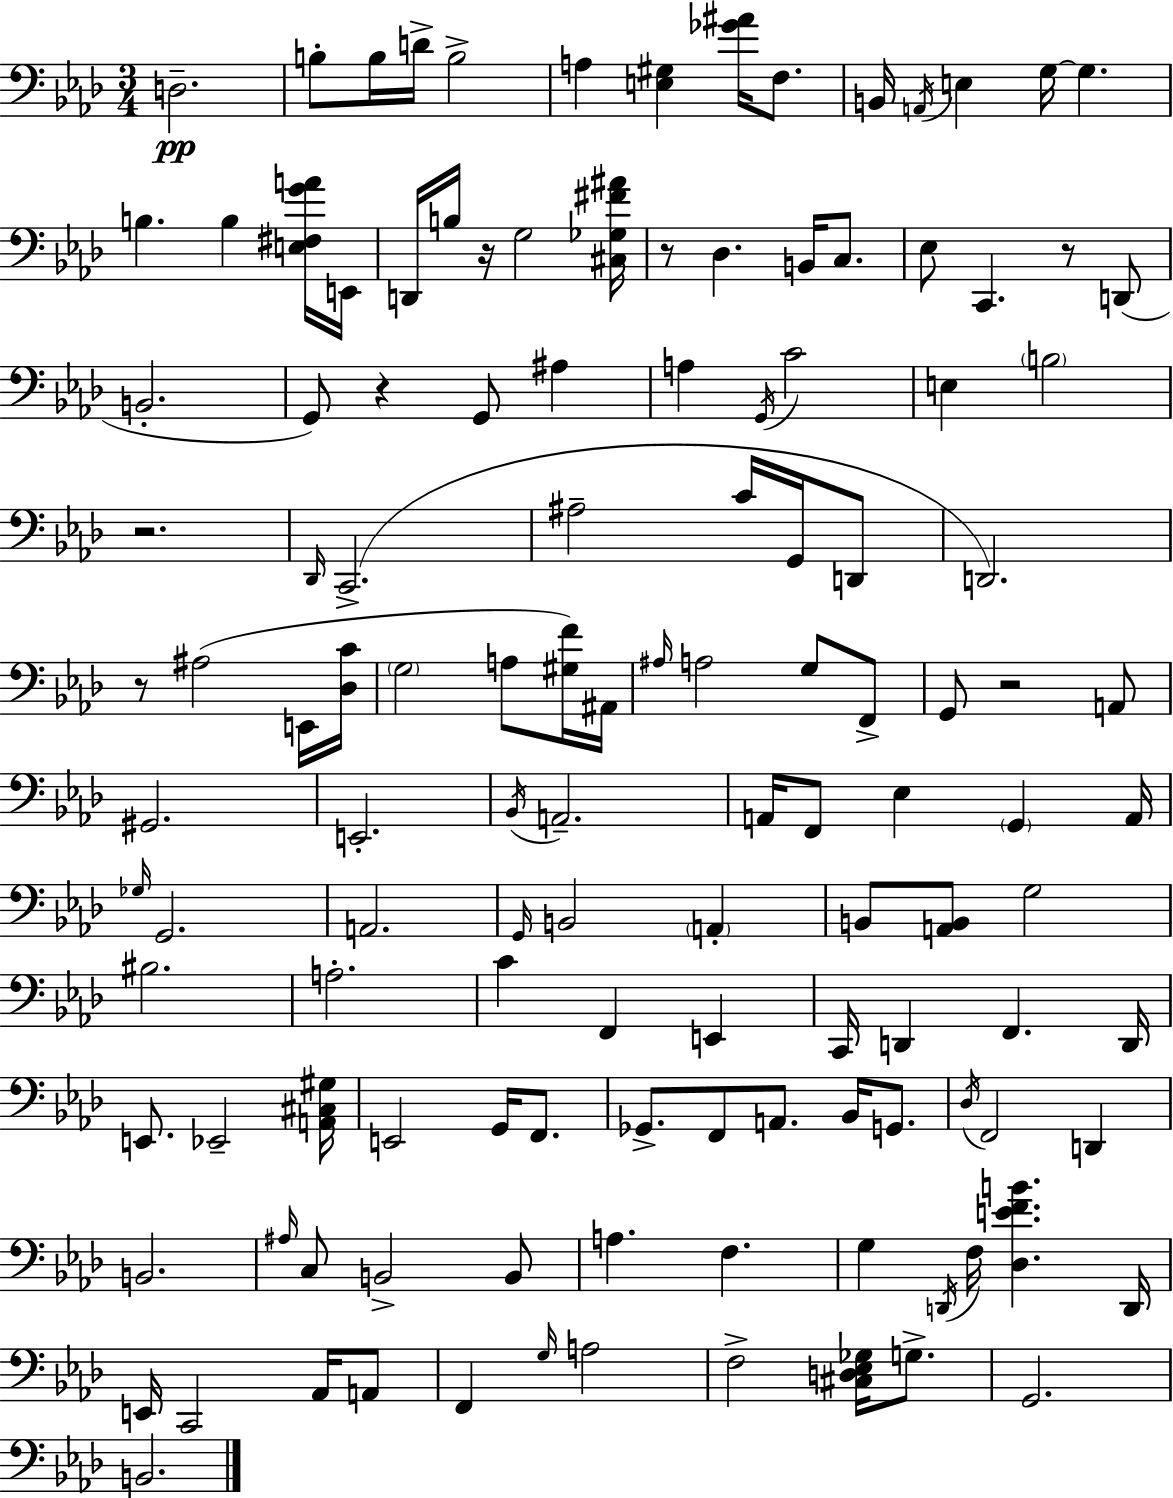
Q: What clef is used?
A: bass